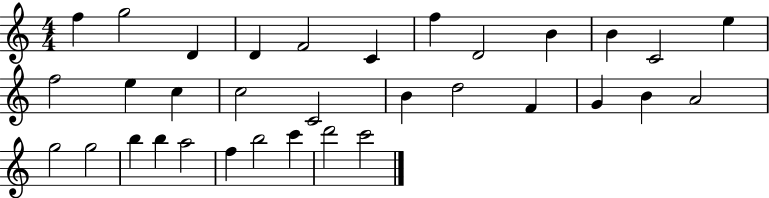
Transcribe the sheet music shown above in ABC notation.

X:1
T:
M:4/4
L:1/8
K:C
f2 g4 D2 | D2 F4 C2 | f2 D4 B2 | B2 C4 e2 |
f4 e2 c2 | c4 C4 | B2 d4 F2 | G2 B2 A4 |
g4 g4 | b2 b2 a4 | f2 b4 c'2 | d'4 c'4 |]